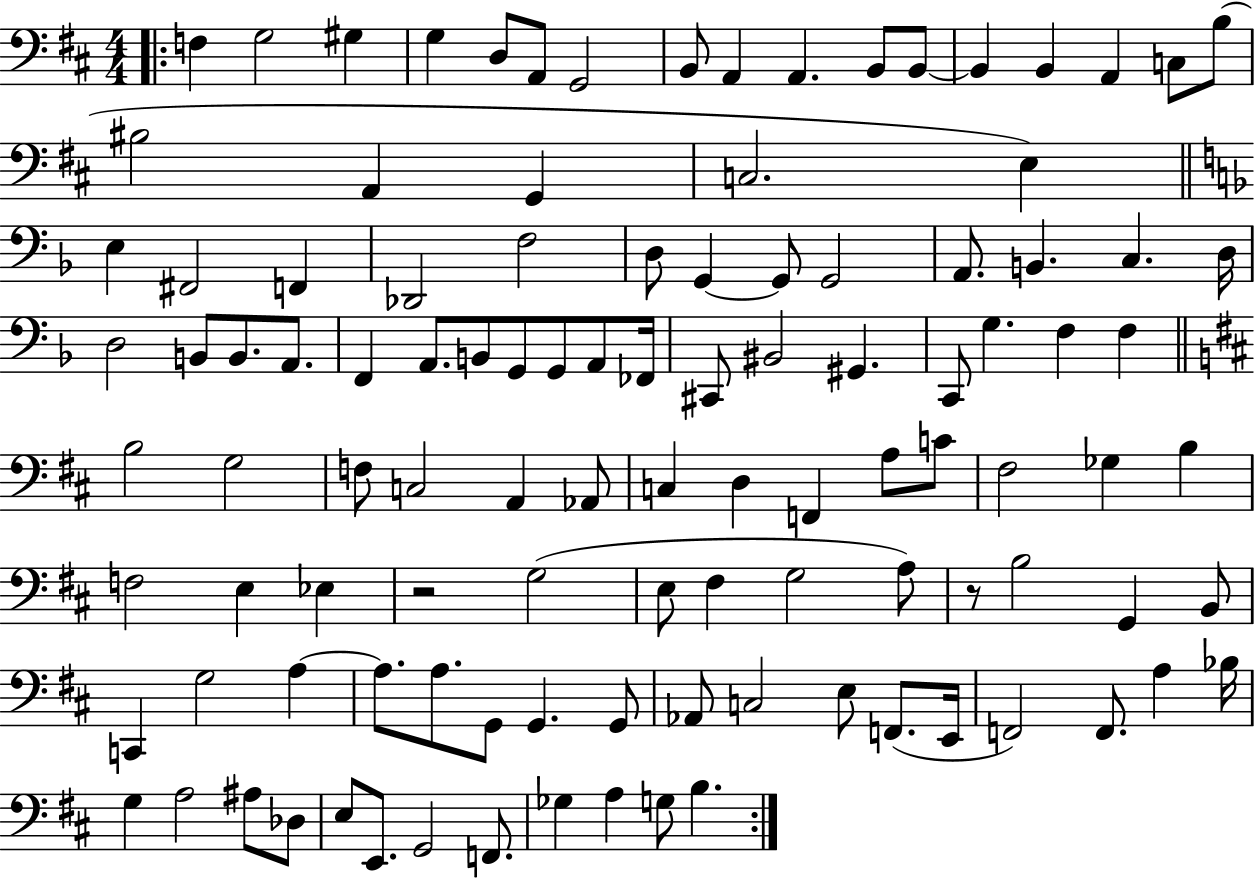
F3/q G3/h G#3/q G3/q D3/e A2/e G2/h B2/e A2/q A2/q. B2/e B2/e B2/q B2/q A2/q C3/e B3/e B#3/h A2/q G2/q C3/h. E3/q E3/q F#2/h F2/q Db2/h F3/h D3/e G2/q G2/e G2/h A2/e. B2/q. C3/q. D3/s D3/h B2/e B2/e. A2/e. F2/q A2/e. B2/e G2/e G2/e A2/e Fb2/s C#2/e B#2/h G#2/q. C2/e G3/q. F3/q F3/q B3/h G3/h F3/e C3/h A2/q Ab2/e C3/q D3/q F2/q A3/e C4/e F#3/h Gb3/q B3/q F3/h E3/q Eb3/q R/h G3/h E3/e F#3/q G3/h A3/e R/e B3/h G2/q B2/e C2/q G3/h A3/q A3/e. A3/e. G2/e G2/q. G2/e Ab2/e C3/h E3/e F2/e. E2/s F2/h F2/e. A3/q Bb3/s G3/q A3/h A#3/e Db3/e E3/e E2/e. G2/h F2/e. Gb3/q A3/q G3/e B3/q.